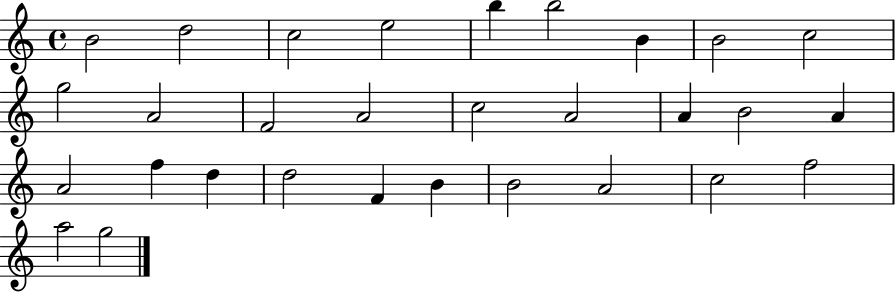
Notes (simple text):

B4/h D5/h C5/h E5/h B5/q B5/h B4/q B4/h C5/h G5/h A4/h F4/h A4/h C5/h A4/h A4/q B4/h A4/q A4/h F5/q D5/q D5/h F4/q B4/q B4/h A4/h C5/h F5/h A5/h G5/h